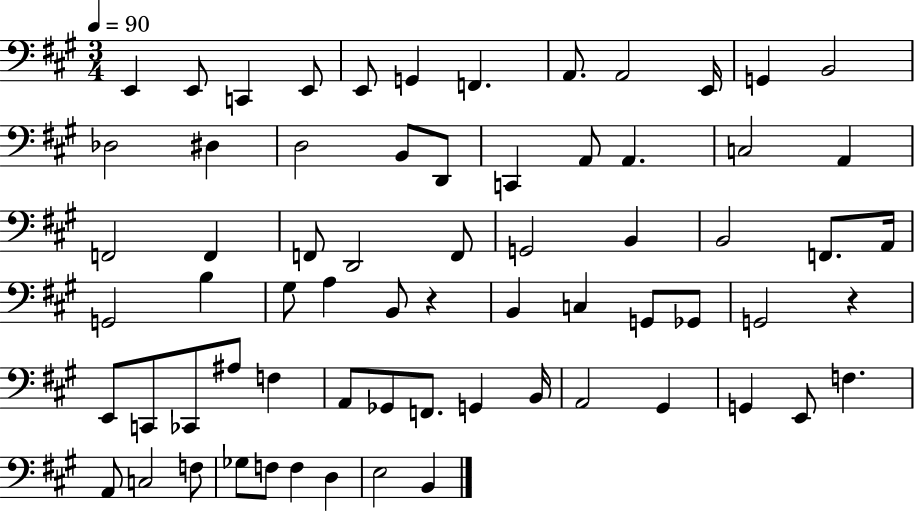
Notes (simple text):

E2/q E2/e C2/q E2/e E2/e G2/q F2/q. A2/e. A2/h E2/s G2/q B2/h Db3/h D#3/q D3/h B2/e D2/e C2/q A2/e A2/q. C3/h A2/q F2/h F2/q F2/e D2/h F2/e G2/h B2/q B2/h F2/e. A2/s G2/h B3/q G#3/e A3/q B2/e R/q B2/q C3/q G2/e Gb2/e G2/h R/q E2/e C2/e Cb2/e A#3/e F3/q A2/e Gb2/e F2/e. G2/q B2/s A2/h G#2/q G2/q E2/e F3/q. A2/e C3/h F3/e Gb3/e F3/e F3/q D3/q E3/h B2/q